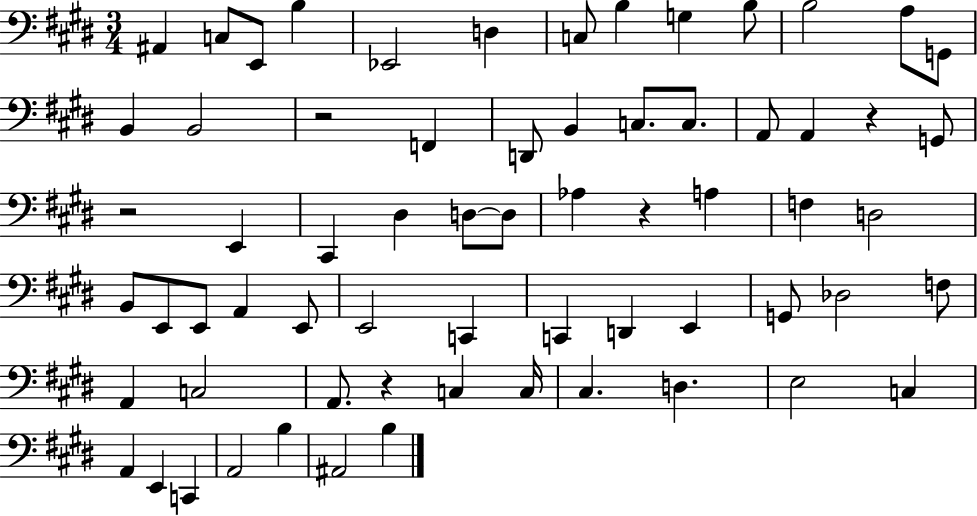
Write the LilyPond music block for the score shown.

{
  \clef bass
  \numericTimeSignature
  \time 3/4
  \key e \major
  ais,4 c8 e,8 b4 | ees,2 d4 | c8 b4 g4 b8 | b2 a8 g,8 | \break b,4 b,2 | r2 f,4 | d,8 b,4 c8. c8. | a,8 a,4 r4 g,8 | \break r2 e,4 | cis,4 dis4 d8~ d8 | aes4 r4 a4 | f4 d2 | \break b,8 e,8 e,8 a,4 e,8 | e,2 c,4 | c,4 d,4 e,4 | g,8 des2 f8 | \break a,4 c2 | a,8. r4 c4 c16 | cis4. d4. | e2 c4 | \break a,4 e,4 c,4 | a,2 b4 | ais,2 b4 | \bar "|."
}